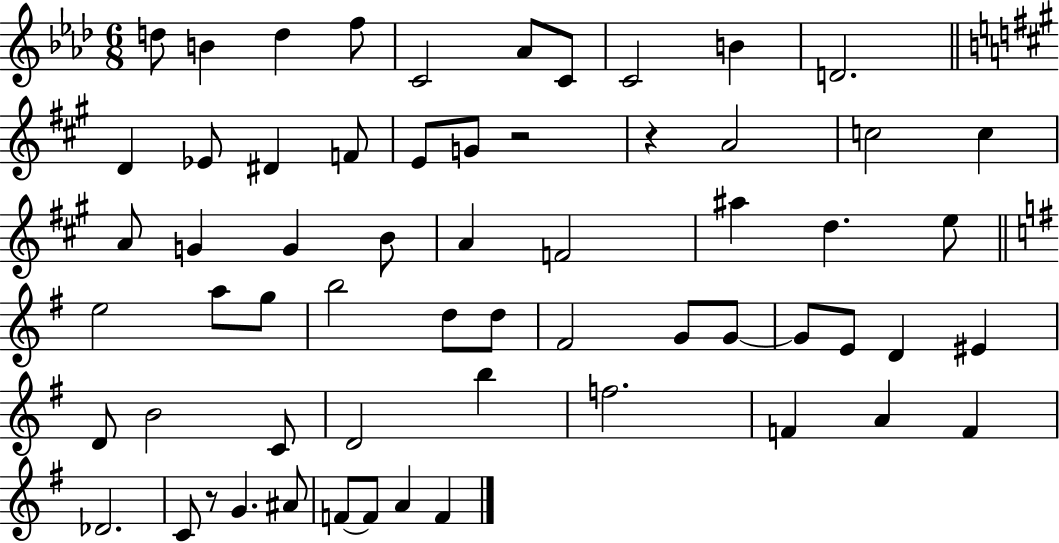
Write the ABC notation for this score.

X:1
T:
M:6/8
L:1/8
K:Ab
=d =B2 =d2 f | C4 A C | C4 =B2 | =D6 ||
K:A
D2 _E ^D2 =F | E =G z4 | z2 A4 | =c4 =c2 |
A =G2 =G2 B | A2 =F4 | ^a2 d3 e ||
K:G
e4 a g | b4 d d | F4 G G- | G E D2 ^E2 |
D B4 C | D4 b2 | =f6 | =F2 A2 =F2 |
_D6 | C z G3 ^A | =F- =F A2 =F2 |]